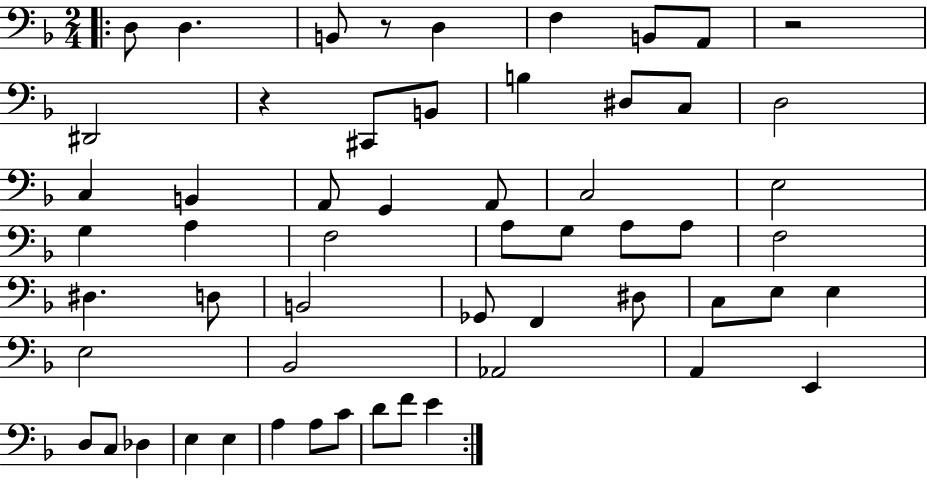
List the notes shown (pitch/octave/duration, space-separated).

D3/e D3/q. B2/e R/e D3/q F3/q B2/e A2/e R/h D#2/h R/q C#2/e B2/e B3/q D#3/e C3/e D3/h C3/q B2/q A2/e G2/q A2/e C3/h E3/h G3/q A3/q F3/h A3/e G3/e A3/e A3/e F3/h D#3/q. D3/e B2/h Gb2/e F2/q D#3/e C3/e E3/e E3/q E3/h Bb2/h Ab2/h A2/q E2/q D3/e C3/e Db3/q E3/q E3/q A3/q A3/e C4/e D4/e F4/e E4/q